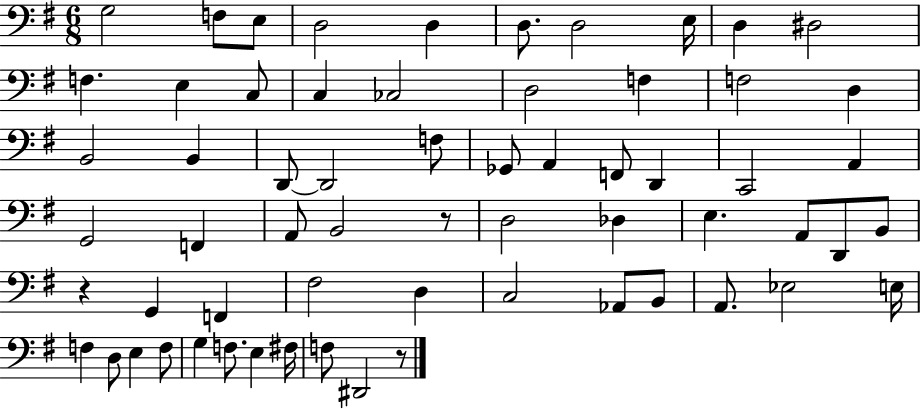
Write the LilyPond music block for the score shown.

{
  \clef bass
  \numericTimeSignature
  \time 6/8
  \key g \major
  g2 f8 e8 | d2 d4 | d8. d2 e16 | d4 dis2 | \break f4. e4 c8 | c4 ces2 | d2 f4 | f2 d4 | \break b,2 b,4 | d,8~ d,2 f8 | ges,8 a,4 f,8 d,4 | c,2 a,4 | \break g,2 f,4 | a,8 b,2 r8 | d2 des4 | e4. a,8 d,8 b,8 | \break r4 g,4 f,4 | fis2 d4 | c2 aes,8 b,8 | a,8. ees2 e16 | \break f4 d8 e4 f8 | g4 f8. e4 fis16 | f8 dis,2 r8 | \bar "|."
}